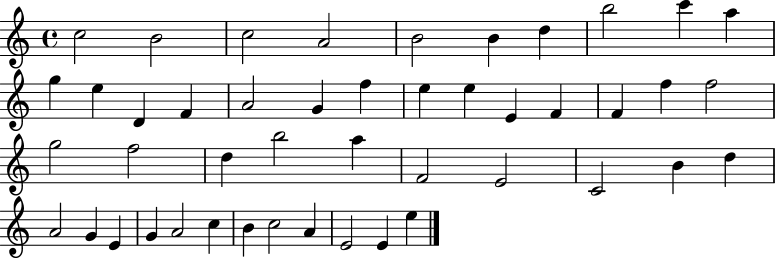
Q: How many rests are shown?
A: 0